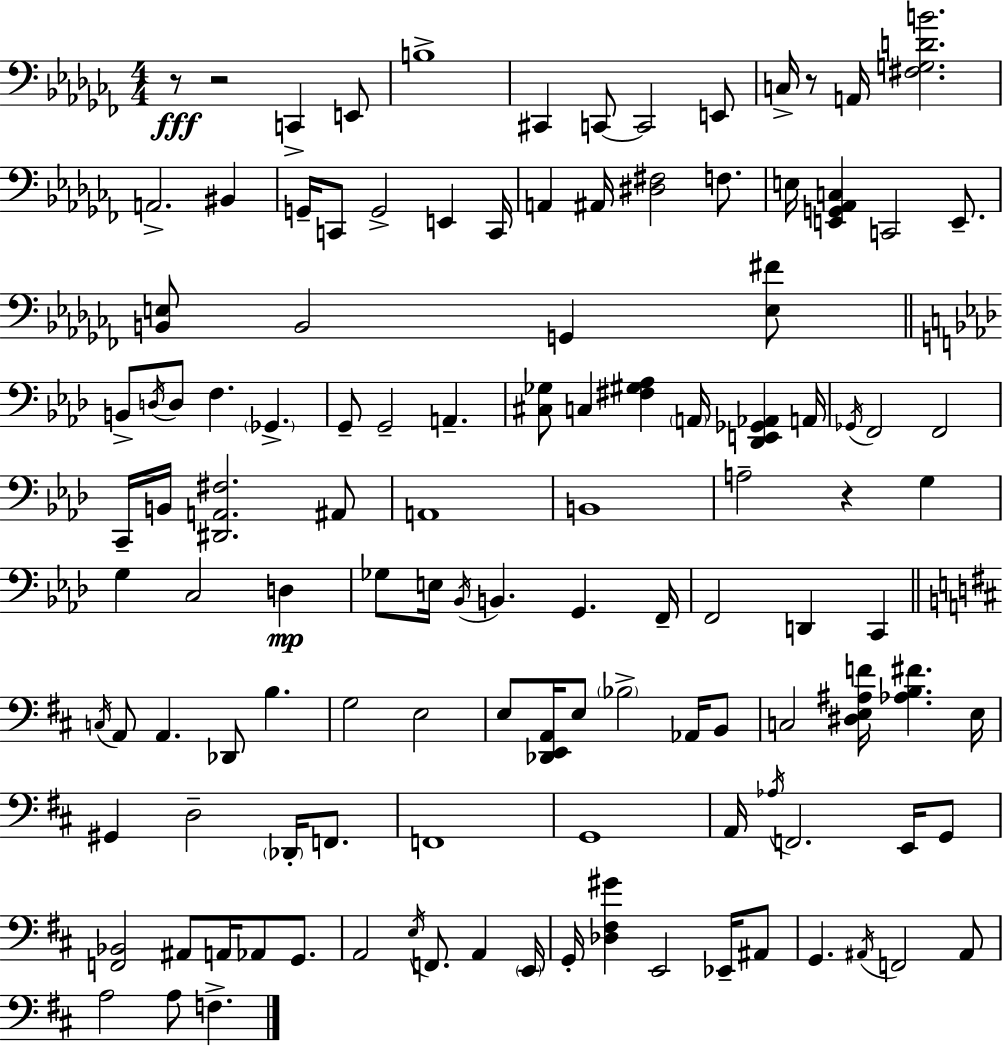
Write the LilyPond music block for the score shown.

{
  \clef bass
  \numericTimeSignature
  \time 4/4
  \key aes \minor
  r8\fff r2 c,4-> e,8 | b1-> | cis,4 c,8~ c,2 e,8 | c16-> r8 a,16 <fis g d' b'>2. | \break a,2.-> bis,4 | g,16-- c,8 g,2-> e,4 c,16 | a,4 ais,16 <dis fis>2 f8. | e16 <e, g, aes, c>4 c,2 e,8.-- | \break <b, e>8 b,2 g,4 <e fis'>8 | \bar "||" \break \key aes \major b,8-> \acciaccatura { d16 } d8 f4. \parenthesize ges,4.-> | g,8-- g,2-- a,4.-- | <cis ges>8 c4 <fis gis aes>4 \parenthesize a,16 <des, e, ges, aes,>4 a,16 | \acciaccatura { ges,16 } f,2 f,2 | \break c,16-- b,16 <dis, a, fis>2. ais,8 | a,1 | b,1 | a2-- r4 g4 | \break g4 c2 d4\mp | ges8 e16 \acciaccatura { bes,16 } b,4. g,4. f,16-- | f,2 d,4 c,4 | \bar "||" \break \key d \major \acciaccatura { c16 } a,8 a,4. des,8 b4. | g2 e2 | e8 <des, e, a,>16 e8 \parenthesize bes2-> aes,16 b,8 | c2 <dis e ais f'>16 <aes b fis'>4. e16 | \break gis,4 d2-- \parenthesize des,16-. f,8. | f,1 | g,1 | a,16 \acciaccatura { aes16 } f,2. e,16 g,8 | \break <f, bes,>2 ais,8 a,16 aes,8 g,8. | a,2 \acciaccatura { e16 } f,8. a,4 \parenthesize e,16 | g,16-. <des fis gis'>4 e,2 ees,16-- ais,8 | g,4. \acciaccatura { ais,16 } f,2 ais,8 | \break a2 a8 f4.-> | \bar "|."
}